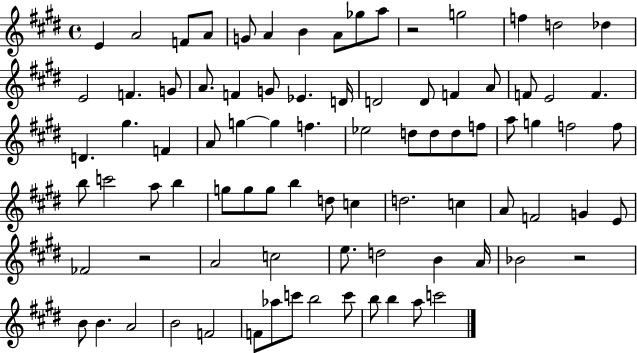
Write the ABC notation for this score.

X:1
T:
M:C
L:1/8
K:E
E2 A4 =F A | =G A2 B2 A _g a | z4 =g4 | =f2 =d4 _d2 |
E4 =F3 =G | A3/2 =F2 =G _E3 =D/2 | =D4 =D =F2 A | =F E4 =F3 |
=D3 g3 =F2 | A =g2- =g2 =f3 | _e4 =d =d =d =f | a =g2 =f4 =f |
b =c'4 a b2 | =g =g =g b2 =d =c2 | =d6 =c2 | A =F4 =G2 E |
_F4 z4 | A4 =c4 | e3/2 =d4 B2 A/2 | _B4 z4 |
B B3 A4 | B4 =F4 | =F _a =c' b4 =c' | b b2 a =c'4 |]